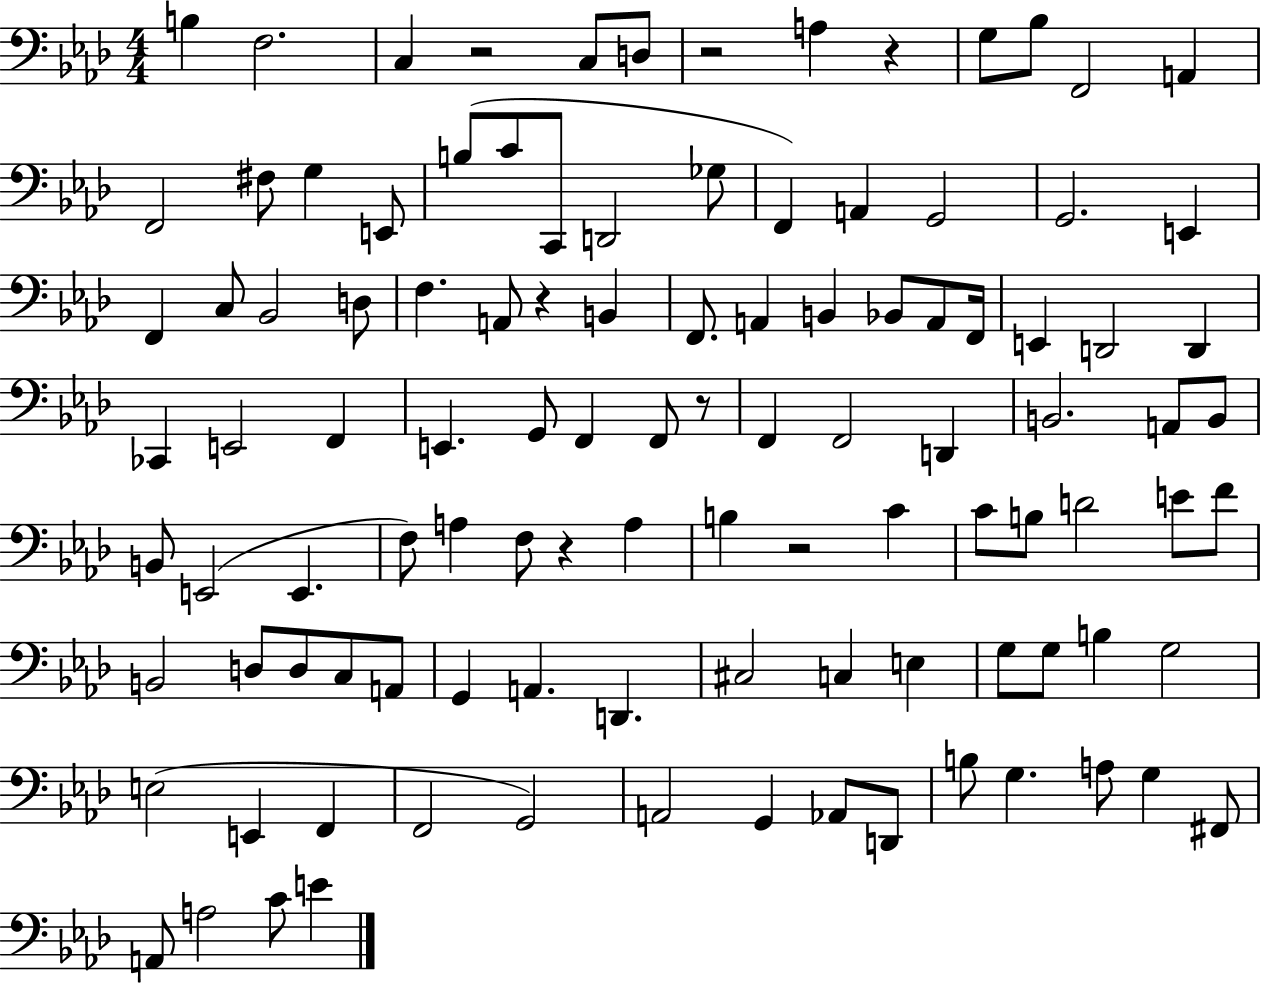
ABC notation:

X:1
T:
M:4/4
L:1/8
K:Ab clef=bass
=B,2 F,6 | C,2 z4 C, =D, | z4 =A,2 z2 | G, B, F,,4 =A,,2 |
F,,4 ^F, G,2 =E,, | (=B, C C,, =D,,4 _G, | F,,2) =A,,2 G,,4 | G,,6 =E,,2 |
F,,2 C, B,,4 =D, | F,3 =A,, z2 =B,,2 | F,,3/2 =A,,2 =B,,2 _B,, =A,, F,,/2 | =E,,2 =D,,4 =D,,2 |
_C,,2 =E,,4 F,,2 | =E,,3 G,, F,,2 F,, z | F,,2 F,,4 =D,,2 | =B,,6 =A,, =B,, |
=B,, (=E,,4 =E,,3 | F,) =A,2 F, z2 =A,2 | =B,2 z4 C2 | C =B, =D4 =E F |
=B,,4 =D, =D, C, =A,, | G,,2 =A,,3 =D,,3 | ^C,4 =C,2 =E,2 | G, G, =B,2 G,4 |
(=E,4 =E,,2 F,,2 | F,,4 G,,4) | =A,,4 G,,2 _A,, =D,, | =B, G,3 =A, G,2 ^F,, |
=A,, =A,4 C =E2 |]